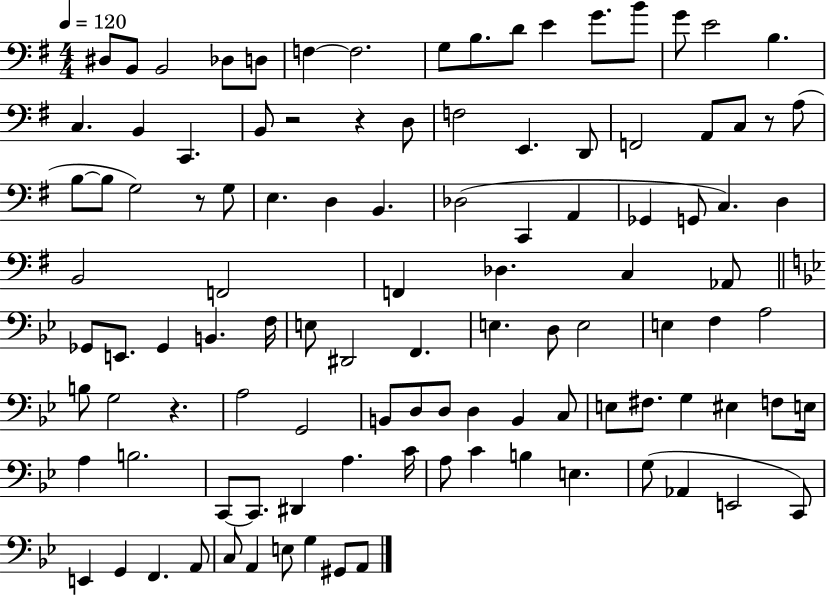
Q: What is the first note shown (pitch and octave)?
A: D#3